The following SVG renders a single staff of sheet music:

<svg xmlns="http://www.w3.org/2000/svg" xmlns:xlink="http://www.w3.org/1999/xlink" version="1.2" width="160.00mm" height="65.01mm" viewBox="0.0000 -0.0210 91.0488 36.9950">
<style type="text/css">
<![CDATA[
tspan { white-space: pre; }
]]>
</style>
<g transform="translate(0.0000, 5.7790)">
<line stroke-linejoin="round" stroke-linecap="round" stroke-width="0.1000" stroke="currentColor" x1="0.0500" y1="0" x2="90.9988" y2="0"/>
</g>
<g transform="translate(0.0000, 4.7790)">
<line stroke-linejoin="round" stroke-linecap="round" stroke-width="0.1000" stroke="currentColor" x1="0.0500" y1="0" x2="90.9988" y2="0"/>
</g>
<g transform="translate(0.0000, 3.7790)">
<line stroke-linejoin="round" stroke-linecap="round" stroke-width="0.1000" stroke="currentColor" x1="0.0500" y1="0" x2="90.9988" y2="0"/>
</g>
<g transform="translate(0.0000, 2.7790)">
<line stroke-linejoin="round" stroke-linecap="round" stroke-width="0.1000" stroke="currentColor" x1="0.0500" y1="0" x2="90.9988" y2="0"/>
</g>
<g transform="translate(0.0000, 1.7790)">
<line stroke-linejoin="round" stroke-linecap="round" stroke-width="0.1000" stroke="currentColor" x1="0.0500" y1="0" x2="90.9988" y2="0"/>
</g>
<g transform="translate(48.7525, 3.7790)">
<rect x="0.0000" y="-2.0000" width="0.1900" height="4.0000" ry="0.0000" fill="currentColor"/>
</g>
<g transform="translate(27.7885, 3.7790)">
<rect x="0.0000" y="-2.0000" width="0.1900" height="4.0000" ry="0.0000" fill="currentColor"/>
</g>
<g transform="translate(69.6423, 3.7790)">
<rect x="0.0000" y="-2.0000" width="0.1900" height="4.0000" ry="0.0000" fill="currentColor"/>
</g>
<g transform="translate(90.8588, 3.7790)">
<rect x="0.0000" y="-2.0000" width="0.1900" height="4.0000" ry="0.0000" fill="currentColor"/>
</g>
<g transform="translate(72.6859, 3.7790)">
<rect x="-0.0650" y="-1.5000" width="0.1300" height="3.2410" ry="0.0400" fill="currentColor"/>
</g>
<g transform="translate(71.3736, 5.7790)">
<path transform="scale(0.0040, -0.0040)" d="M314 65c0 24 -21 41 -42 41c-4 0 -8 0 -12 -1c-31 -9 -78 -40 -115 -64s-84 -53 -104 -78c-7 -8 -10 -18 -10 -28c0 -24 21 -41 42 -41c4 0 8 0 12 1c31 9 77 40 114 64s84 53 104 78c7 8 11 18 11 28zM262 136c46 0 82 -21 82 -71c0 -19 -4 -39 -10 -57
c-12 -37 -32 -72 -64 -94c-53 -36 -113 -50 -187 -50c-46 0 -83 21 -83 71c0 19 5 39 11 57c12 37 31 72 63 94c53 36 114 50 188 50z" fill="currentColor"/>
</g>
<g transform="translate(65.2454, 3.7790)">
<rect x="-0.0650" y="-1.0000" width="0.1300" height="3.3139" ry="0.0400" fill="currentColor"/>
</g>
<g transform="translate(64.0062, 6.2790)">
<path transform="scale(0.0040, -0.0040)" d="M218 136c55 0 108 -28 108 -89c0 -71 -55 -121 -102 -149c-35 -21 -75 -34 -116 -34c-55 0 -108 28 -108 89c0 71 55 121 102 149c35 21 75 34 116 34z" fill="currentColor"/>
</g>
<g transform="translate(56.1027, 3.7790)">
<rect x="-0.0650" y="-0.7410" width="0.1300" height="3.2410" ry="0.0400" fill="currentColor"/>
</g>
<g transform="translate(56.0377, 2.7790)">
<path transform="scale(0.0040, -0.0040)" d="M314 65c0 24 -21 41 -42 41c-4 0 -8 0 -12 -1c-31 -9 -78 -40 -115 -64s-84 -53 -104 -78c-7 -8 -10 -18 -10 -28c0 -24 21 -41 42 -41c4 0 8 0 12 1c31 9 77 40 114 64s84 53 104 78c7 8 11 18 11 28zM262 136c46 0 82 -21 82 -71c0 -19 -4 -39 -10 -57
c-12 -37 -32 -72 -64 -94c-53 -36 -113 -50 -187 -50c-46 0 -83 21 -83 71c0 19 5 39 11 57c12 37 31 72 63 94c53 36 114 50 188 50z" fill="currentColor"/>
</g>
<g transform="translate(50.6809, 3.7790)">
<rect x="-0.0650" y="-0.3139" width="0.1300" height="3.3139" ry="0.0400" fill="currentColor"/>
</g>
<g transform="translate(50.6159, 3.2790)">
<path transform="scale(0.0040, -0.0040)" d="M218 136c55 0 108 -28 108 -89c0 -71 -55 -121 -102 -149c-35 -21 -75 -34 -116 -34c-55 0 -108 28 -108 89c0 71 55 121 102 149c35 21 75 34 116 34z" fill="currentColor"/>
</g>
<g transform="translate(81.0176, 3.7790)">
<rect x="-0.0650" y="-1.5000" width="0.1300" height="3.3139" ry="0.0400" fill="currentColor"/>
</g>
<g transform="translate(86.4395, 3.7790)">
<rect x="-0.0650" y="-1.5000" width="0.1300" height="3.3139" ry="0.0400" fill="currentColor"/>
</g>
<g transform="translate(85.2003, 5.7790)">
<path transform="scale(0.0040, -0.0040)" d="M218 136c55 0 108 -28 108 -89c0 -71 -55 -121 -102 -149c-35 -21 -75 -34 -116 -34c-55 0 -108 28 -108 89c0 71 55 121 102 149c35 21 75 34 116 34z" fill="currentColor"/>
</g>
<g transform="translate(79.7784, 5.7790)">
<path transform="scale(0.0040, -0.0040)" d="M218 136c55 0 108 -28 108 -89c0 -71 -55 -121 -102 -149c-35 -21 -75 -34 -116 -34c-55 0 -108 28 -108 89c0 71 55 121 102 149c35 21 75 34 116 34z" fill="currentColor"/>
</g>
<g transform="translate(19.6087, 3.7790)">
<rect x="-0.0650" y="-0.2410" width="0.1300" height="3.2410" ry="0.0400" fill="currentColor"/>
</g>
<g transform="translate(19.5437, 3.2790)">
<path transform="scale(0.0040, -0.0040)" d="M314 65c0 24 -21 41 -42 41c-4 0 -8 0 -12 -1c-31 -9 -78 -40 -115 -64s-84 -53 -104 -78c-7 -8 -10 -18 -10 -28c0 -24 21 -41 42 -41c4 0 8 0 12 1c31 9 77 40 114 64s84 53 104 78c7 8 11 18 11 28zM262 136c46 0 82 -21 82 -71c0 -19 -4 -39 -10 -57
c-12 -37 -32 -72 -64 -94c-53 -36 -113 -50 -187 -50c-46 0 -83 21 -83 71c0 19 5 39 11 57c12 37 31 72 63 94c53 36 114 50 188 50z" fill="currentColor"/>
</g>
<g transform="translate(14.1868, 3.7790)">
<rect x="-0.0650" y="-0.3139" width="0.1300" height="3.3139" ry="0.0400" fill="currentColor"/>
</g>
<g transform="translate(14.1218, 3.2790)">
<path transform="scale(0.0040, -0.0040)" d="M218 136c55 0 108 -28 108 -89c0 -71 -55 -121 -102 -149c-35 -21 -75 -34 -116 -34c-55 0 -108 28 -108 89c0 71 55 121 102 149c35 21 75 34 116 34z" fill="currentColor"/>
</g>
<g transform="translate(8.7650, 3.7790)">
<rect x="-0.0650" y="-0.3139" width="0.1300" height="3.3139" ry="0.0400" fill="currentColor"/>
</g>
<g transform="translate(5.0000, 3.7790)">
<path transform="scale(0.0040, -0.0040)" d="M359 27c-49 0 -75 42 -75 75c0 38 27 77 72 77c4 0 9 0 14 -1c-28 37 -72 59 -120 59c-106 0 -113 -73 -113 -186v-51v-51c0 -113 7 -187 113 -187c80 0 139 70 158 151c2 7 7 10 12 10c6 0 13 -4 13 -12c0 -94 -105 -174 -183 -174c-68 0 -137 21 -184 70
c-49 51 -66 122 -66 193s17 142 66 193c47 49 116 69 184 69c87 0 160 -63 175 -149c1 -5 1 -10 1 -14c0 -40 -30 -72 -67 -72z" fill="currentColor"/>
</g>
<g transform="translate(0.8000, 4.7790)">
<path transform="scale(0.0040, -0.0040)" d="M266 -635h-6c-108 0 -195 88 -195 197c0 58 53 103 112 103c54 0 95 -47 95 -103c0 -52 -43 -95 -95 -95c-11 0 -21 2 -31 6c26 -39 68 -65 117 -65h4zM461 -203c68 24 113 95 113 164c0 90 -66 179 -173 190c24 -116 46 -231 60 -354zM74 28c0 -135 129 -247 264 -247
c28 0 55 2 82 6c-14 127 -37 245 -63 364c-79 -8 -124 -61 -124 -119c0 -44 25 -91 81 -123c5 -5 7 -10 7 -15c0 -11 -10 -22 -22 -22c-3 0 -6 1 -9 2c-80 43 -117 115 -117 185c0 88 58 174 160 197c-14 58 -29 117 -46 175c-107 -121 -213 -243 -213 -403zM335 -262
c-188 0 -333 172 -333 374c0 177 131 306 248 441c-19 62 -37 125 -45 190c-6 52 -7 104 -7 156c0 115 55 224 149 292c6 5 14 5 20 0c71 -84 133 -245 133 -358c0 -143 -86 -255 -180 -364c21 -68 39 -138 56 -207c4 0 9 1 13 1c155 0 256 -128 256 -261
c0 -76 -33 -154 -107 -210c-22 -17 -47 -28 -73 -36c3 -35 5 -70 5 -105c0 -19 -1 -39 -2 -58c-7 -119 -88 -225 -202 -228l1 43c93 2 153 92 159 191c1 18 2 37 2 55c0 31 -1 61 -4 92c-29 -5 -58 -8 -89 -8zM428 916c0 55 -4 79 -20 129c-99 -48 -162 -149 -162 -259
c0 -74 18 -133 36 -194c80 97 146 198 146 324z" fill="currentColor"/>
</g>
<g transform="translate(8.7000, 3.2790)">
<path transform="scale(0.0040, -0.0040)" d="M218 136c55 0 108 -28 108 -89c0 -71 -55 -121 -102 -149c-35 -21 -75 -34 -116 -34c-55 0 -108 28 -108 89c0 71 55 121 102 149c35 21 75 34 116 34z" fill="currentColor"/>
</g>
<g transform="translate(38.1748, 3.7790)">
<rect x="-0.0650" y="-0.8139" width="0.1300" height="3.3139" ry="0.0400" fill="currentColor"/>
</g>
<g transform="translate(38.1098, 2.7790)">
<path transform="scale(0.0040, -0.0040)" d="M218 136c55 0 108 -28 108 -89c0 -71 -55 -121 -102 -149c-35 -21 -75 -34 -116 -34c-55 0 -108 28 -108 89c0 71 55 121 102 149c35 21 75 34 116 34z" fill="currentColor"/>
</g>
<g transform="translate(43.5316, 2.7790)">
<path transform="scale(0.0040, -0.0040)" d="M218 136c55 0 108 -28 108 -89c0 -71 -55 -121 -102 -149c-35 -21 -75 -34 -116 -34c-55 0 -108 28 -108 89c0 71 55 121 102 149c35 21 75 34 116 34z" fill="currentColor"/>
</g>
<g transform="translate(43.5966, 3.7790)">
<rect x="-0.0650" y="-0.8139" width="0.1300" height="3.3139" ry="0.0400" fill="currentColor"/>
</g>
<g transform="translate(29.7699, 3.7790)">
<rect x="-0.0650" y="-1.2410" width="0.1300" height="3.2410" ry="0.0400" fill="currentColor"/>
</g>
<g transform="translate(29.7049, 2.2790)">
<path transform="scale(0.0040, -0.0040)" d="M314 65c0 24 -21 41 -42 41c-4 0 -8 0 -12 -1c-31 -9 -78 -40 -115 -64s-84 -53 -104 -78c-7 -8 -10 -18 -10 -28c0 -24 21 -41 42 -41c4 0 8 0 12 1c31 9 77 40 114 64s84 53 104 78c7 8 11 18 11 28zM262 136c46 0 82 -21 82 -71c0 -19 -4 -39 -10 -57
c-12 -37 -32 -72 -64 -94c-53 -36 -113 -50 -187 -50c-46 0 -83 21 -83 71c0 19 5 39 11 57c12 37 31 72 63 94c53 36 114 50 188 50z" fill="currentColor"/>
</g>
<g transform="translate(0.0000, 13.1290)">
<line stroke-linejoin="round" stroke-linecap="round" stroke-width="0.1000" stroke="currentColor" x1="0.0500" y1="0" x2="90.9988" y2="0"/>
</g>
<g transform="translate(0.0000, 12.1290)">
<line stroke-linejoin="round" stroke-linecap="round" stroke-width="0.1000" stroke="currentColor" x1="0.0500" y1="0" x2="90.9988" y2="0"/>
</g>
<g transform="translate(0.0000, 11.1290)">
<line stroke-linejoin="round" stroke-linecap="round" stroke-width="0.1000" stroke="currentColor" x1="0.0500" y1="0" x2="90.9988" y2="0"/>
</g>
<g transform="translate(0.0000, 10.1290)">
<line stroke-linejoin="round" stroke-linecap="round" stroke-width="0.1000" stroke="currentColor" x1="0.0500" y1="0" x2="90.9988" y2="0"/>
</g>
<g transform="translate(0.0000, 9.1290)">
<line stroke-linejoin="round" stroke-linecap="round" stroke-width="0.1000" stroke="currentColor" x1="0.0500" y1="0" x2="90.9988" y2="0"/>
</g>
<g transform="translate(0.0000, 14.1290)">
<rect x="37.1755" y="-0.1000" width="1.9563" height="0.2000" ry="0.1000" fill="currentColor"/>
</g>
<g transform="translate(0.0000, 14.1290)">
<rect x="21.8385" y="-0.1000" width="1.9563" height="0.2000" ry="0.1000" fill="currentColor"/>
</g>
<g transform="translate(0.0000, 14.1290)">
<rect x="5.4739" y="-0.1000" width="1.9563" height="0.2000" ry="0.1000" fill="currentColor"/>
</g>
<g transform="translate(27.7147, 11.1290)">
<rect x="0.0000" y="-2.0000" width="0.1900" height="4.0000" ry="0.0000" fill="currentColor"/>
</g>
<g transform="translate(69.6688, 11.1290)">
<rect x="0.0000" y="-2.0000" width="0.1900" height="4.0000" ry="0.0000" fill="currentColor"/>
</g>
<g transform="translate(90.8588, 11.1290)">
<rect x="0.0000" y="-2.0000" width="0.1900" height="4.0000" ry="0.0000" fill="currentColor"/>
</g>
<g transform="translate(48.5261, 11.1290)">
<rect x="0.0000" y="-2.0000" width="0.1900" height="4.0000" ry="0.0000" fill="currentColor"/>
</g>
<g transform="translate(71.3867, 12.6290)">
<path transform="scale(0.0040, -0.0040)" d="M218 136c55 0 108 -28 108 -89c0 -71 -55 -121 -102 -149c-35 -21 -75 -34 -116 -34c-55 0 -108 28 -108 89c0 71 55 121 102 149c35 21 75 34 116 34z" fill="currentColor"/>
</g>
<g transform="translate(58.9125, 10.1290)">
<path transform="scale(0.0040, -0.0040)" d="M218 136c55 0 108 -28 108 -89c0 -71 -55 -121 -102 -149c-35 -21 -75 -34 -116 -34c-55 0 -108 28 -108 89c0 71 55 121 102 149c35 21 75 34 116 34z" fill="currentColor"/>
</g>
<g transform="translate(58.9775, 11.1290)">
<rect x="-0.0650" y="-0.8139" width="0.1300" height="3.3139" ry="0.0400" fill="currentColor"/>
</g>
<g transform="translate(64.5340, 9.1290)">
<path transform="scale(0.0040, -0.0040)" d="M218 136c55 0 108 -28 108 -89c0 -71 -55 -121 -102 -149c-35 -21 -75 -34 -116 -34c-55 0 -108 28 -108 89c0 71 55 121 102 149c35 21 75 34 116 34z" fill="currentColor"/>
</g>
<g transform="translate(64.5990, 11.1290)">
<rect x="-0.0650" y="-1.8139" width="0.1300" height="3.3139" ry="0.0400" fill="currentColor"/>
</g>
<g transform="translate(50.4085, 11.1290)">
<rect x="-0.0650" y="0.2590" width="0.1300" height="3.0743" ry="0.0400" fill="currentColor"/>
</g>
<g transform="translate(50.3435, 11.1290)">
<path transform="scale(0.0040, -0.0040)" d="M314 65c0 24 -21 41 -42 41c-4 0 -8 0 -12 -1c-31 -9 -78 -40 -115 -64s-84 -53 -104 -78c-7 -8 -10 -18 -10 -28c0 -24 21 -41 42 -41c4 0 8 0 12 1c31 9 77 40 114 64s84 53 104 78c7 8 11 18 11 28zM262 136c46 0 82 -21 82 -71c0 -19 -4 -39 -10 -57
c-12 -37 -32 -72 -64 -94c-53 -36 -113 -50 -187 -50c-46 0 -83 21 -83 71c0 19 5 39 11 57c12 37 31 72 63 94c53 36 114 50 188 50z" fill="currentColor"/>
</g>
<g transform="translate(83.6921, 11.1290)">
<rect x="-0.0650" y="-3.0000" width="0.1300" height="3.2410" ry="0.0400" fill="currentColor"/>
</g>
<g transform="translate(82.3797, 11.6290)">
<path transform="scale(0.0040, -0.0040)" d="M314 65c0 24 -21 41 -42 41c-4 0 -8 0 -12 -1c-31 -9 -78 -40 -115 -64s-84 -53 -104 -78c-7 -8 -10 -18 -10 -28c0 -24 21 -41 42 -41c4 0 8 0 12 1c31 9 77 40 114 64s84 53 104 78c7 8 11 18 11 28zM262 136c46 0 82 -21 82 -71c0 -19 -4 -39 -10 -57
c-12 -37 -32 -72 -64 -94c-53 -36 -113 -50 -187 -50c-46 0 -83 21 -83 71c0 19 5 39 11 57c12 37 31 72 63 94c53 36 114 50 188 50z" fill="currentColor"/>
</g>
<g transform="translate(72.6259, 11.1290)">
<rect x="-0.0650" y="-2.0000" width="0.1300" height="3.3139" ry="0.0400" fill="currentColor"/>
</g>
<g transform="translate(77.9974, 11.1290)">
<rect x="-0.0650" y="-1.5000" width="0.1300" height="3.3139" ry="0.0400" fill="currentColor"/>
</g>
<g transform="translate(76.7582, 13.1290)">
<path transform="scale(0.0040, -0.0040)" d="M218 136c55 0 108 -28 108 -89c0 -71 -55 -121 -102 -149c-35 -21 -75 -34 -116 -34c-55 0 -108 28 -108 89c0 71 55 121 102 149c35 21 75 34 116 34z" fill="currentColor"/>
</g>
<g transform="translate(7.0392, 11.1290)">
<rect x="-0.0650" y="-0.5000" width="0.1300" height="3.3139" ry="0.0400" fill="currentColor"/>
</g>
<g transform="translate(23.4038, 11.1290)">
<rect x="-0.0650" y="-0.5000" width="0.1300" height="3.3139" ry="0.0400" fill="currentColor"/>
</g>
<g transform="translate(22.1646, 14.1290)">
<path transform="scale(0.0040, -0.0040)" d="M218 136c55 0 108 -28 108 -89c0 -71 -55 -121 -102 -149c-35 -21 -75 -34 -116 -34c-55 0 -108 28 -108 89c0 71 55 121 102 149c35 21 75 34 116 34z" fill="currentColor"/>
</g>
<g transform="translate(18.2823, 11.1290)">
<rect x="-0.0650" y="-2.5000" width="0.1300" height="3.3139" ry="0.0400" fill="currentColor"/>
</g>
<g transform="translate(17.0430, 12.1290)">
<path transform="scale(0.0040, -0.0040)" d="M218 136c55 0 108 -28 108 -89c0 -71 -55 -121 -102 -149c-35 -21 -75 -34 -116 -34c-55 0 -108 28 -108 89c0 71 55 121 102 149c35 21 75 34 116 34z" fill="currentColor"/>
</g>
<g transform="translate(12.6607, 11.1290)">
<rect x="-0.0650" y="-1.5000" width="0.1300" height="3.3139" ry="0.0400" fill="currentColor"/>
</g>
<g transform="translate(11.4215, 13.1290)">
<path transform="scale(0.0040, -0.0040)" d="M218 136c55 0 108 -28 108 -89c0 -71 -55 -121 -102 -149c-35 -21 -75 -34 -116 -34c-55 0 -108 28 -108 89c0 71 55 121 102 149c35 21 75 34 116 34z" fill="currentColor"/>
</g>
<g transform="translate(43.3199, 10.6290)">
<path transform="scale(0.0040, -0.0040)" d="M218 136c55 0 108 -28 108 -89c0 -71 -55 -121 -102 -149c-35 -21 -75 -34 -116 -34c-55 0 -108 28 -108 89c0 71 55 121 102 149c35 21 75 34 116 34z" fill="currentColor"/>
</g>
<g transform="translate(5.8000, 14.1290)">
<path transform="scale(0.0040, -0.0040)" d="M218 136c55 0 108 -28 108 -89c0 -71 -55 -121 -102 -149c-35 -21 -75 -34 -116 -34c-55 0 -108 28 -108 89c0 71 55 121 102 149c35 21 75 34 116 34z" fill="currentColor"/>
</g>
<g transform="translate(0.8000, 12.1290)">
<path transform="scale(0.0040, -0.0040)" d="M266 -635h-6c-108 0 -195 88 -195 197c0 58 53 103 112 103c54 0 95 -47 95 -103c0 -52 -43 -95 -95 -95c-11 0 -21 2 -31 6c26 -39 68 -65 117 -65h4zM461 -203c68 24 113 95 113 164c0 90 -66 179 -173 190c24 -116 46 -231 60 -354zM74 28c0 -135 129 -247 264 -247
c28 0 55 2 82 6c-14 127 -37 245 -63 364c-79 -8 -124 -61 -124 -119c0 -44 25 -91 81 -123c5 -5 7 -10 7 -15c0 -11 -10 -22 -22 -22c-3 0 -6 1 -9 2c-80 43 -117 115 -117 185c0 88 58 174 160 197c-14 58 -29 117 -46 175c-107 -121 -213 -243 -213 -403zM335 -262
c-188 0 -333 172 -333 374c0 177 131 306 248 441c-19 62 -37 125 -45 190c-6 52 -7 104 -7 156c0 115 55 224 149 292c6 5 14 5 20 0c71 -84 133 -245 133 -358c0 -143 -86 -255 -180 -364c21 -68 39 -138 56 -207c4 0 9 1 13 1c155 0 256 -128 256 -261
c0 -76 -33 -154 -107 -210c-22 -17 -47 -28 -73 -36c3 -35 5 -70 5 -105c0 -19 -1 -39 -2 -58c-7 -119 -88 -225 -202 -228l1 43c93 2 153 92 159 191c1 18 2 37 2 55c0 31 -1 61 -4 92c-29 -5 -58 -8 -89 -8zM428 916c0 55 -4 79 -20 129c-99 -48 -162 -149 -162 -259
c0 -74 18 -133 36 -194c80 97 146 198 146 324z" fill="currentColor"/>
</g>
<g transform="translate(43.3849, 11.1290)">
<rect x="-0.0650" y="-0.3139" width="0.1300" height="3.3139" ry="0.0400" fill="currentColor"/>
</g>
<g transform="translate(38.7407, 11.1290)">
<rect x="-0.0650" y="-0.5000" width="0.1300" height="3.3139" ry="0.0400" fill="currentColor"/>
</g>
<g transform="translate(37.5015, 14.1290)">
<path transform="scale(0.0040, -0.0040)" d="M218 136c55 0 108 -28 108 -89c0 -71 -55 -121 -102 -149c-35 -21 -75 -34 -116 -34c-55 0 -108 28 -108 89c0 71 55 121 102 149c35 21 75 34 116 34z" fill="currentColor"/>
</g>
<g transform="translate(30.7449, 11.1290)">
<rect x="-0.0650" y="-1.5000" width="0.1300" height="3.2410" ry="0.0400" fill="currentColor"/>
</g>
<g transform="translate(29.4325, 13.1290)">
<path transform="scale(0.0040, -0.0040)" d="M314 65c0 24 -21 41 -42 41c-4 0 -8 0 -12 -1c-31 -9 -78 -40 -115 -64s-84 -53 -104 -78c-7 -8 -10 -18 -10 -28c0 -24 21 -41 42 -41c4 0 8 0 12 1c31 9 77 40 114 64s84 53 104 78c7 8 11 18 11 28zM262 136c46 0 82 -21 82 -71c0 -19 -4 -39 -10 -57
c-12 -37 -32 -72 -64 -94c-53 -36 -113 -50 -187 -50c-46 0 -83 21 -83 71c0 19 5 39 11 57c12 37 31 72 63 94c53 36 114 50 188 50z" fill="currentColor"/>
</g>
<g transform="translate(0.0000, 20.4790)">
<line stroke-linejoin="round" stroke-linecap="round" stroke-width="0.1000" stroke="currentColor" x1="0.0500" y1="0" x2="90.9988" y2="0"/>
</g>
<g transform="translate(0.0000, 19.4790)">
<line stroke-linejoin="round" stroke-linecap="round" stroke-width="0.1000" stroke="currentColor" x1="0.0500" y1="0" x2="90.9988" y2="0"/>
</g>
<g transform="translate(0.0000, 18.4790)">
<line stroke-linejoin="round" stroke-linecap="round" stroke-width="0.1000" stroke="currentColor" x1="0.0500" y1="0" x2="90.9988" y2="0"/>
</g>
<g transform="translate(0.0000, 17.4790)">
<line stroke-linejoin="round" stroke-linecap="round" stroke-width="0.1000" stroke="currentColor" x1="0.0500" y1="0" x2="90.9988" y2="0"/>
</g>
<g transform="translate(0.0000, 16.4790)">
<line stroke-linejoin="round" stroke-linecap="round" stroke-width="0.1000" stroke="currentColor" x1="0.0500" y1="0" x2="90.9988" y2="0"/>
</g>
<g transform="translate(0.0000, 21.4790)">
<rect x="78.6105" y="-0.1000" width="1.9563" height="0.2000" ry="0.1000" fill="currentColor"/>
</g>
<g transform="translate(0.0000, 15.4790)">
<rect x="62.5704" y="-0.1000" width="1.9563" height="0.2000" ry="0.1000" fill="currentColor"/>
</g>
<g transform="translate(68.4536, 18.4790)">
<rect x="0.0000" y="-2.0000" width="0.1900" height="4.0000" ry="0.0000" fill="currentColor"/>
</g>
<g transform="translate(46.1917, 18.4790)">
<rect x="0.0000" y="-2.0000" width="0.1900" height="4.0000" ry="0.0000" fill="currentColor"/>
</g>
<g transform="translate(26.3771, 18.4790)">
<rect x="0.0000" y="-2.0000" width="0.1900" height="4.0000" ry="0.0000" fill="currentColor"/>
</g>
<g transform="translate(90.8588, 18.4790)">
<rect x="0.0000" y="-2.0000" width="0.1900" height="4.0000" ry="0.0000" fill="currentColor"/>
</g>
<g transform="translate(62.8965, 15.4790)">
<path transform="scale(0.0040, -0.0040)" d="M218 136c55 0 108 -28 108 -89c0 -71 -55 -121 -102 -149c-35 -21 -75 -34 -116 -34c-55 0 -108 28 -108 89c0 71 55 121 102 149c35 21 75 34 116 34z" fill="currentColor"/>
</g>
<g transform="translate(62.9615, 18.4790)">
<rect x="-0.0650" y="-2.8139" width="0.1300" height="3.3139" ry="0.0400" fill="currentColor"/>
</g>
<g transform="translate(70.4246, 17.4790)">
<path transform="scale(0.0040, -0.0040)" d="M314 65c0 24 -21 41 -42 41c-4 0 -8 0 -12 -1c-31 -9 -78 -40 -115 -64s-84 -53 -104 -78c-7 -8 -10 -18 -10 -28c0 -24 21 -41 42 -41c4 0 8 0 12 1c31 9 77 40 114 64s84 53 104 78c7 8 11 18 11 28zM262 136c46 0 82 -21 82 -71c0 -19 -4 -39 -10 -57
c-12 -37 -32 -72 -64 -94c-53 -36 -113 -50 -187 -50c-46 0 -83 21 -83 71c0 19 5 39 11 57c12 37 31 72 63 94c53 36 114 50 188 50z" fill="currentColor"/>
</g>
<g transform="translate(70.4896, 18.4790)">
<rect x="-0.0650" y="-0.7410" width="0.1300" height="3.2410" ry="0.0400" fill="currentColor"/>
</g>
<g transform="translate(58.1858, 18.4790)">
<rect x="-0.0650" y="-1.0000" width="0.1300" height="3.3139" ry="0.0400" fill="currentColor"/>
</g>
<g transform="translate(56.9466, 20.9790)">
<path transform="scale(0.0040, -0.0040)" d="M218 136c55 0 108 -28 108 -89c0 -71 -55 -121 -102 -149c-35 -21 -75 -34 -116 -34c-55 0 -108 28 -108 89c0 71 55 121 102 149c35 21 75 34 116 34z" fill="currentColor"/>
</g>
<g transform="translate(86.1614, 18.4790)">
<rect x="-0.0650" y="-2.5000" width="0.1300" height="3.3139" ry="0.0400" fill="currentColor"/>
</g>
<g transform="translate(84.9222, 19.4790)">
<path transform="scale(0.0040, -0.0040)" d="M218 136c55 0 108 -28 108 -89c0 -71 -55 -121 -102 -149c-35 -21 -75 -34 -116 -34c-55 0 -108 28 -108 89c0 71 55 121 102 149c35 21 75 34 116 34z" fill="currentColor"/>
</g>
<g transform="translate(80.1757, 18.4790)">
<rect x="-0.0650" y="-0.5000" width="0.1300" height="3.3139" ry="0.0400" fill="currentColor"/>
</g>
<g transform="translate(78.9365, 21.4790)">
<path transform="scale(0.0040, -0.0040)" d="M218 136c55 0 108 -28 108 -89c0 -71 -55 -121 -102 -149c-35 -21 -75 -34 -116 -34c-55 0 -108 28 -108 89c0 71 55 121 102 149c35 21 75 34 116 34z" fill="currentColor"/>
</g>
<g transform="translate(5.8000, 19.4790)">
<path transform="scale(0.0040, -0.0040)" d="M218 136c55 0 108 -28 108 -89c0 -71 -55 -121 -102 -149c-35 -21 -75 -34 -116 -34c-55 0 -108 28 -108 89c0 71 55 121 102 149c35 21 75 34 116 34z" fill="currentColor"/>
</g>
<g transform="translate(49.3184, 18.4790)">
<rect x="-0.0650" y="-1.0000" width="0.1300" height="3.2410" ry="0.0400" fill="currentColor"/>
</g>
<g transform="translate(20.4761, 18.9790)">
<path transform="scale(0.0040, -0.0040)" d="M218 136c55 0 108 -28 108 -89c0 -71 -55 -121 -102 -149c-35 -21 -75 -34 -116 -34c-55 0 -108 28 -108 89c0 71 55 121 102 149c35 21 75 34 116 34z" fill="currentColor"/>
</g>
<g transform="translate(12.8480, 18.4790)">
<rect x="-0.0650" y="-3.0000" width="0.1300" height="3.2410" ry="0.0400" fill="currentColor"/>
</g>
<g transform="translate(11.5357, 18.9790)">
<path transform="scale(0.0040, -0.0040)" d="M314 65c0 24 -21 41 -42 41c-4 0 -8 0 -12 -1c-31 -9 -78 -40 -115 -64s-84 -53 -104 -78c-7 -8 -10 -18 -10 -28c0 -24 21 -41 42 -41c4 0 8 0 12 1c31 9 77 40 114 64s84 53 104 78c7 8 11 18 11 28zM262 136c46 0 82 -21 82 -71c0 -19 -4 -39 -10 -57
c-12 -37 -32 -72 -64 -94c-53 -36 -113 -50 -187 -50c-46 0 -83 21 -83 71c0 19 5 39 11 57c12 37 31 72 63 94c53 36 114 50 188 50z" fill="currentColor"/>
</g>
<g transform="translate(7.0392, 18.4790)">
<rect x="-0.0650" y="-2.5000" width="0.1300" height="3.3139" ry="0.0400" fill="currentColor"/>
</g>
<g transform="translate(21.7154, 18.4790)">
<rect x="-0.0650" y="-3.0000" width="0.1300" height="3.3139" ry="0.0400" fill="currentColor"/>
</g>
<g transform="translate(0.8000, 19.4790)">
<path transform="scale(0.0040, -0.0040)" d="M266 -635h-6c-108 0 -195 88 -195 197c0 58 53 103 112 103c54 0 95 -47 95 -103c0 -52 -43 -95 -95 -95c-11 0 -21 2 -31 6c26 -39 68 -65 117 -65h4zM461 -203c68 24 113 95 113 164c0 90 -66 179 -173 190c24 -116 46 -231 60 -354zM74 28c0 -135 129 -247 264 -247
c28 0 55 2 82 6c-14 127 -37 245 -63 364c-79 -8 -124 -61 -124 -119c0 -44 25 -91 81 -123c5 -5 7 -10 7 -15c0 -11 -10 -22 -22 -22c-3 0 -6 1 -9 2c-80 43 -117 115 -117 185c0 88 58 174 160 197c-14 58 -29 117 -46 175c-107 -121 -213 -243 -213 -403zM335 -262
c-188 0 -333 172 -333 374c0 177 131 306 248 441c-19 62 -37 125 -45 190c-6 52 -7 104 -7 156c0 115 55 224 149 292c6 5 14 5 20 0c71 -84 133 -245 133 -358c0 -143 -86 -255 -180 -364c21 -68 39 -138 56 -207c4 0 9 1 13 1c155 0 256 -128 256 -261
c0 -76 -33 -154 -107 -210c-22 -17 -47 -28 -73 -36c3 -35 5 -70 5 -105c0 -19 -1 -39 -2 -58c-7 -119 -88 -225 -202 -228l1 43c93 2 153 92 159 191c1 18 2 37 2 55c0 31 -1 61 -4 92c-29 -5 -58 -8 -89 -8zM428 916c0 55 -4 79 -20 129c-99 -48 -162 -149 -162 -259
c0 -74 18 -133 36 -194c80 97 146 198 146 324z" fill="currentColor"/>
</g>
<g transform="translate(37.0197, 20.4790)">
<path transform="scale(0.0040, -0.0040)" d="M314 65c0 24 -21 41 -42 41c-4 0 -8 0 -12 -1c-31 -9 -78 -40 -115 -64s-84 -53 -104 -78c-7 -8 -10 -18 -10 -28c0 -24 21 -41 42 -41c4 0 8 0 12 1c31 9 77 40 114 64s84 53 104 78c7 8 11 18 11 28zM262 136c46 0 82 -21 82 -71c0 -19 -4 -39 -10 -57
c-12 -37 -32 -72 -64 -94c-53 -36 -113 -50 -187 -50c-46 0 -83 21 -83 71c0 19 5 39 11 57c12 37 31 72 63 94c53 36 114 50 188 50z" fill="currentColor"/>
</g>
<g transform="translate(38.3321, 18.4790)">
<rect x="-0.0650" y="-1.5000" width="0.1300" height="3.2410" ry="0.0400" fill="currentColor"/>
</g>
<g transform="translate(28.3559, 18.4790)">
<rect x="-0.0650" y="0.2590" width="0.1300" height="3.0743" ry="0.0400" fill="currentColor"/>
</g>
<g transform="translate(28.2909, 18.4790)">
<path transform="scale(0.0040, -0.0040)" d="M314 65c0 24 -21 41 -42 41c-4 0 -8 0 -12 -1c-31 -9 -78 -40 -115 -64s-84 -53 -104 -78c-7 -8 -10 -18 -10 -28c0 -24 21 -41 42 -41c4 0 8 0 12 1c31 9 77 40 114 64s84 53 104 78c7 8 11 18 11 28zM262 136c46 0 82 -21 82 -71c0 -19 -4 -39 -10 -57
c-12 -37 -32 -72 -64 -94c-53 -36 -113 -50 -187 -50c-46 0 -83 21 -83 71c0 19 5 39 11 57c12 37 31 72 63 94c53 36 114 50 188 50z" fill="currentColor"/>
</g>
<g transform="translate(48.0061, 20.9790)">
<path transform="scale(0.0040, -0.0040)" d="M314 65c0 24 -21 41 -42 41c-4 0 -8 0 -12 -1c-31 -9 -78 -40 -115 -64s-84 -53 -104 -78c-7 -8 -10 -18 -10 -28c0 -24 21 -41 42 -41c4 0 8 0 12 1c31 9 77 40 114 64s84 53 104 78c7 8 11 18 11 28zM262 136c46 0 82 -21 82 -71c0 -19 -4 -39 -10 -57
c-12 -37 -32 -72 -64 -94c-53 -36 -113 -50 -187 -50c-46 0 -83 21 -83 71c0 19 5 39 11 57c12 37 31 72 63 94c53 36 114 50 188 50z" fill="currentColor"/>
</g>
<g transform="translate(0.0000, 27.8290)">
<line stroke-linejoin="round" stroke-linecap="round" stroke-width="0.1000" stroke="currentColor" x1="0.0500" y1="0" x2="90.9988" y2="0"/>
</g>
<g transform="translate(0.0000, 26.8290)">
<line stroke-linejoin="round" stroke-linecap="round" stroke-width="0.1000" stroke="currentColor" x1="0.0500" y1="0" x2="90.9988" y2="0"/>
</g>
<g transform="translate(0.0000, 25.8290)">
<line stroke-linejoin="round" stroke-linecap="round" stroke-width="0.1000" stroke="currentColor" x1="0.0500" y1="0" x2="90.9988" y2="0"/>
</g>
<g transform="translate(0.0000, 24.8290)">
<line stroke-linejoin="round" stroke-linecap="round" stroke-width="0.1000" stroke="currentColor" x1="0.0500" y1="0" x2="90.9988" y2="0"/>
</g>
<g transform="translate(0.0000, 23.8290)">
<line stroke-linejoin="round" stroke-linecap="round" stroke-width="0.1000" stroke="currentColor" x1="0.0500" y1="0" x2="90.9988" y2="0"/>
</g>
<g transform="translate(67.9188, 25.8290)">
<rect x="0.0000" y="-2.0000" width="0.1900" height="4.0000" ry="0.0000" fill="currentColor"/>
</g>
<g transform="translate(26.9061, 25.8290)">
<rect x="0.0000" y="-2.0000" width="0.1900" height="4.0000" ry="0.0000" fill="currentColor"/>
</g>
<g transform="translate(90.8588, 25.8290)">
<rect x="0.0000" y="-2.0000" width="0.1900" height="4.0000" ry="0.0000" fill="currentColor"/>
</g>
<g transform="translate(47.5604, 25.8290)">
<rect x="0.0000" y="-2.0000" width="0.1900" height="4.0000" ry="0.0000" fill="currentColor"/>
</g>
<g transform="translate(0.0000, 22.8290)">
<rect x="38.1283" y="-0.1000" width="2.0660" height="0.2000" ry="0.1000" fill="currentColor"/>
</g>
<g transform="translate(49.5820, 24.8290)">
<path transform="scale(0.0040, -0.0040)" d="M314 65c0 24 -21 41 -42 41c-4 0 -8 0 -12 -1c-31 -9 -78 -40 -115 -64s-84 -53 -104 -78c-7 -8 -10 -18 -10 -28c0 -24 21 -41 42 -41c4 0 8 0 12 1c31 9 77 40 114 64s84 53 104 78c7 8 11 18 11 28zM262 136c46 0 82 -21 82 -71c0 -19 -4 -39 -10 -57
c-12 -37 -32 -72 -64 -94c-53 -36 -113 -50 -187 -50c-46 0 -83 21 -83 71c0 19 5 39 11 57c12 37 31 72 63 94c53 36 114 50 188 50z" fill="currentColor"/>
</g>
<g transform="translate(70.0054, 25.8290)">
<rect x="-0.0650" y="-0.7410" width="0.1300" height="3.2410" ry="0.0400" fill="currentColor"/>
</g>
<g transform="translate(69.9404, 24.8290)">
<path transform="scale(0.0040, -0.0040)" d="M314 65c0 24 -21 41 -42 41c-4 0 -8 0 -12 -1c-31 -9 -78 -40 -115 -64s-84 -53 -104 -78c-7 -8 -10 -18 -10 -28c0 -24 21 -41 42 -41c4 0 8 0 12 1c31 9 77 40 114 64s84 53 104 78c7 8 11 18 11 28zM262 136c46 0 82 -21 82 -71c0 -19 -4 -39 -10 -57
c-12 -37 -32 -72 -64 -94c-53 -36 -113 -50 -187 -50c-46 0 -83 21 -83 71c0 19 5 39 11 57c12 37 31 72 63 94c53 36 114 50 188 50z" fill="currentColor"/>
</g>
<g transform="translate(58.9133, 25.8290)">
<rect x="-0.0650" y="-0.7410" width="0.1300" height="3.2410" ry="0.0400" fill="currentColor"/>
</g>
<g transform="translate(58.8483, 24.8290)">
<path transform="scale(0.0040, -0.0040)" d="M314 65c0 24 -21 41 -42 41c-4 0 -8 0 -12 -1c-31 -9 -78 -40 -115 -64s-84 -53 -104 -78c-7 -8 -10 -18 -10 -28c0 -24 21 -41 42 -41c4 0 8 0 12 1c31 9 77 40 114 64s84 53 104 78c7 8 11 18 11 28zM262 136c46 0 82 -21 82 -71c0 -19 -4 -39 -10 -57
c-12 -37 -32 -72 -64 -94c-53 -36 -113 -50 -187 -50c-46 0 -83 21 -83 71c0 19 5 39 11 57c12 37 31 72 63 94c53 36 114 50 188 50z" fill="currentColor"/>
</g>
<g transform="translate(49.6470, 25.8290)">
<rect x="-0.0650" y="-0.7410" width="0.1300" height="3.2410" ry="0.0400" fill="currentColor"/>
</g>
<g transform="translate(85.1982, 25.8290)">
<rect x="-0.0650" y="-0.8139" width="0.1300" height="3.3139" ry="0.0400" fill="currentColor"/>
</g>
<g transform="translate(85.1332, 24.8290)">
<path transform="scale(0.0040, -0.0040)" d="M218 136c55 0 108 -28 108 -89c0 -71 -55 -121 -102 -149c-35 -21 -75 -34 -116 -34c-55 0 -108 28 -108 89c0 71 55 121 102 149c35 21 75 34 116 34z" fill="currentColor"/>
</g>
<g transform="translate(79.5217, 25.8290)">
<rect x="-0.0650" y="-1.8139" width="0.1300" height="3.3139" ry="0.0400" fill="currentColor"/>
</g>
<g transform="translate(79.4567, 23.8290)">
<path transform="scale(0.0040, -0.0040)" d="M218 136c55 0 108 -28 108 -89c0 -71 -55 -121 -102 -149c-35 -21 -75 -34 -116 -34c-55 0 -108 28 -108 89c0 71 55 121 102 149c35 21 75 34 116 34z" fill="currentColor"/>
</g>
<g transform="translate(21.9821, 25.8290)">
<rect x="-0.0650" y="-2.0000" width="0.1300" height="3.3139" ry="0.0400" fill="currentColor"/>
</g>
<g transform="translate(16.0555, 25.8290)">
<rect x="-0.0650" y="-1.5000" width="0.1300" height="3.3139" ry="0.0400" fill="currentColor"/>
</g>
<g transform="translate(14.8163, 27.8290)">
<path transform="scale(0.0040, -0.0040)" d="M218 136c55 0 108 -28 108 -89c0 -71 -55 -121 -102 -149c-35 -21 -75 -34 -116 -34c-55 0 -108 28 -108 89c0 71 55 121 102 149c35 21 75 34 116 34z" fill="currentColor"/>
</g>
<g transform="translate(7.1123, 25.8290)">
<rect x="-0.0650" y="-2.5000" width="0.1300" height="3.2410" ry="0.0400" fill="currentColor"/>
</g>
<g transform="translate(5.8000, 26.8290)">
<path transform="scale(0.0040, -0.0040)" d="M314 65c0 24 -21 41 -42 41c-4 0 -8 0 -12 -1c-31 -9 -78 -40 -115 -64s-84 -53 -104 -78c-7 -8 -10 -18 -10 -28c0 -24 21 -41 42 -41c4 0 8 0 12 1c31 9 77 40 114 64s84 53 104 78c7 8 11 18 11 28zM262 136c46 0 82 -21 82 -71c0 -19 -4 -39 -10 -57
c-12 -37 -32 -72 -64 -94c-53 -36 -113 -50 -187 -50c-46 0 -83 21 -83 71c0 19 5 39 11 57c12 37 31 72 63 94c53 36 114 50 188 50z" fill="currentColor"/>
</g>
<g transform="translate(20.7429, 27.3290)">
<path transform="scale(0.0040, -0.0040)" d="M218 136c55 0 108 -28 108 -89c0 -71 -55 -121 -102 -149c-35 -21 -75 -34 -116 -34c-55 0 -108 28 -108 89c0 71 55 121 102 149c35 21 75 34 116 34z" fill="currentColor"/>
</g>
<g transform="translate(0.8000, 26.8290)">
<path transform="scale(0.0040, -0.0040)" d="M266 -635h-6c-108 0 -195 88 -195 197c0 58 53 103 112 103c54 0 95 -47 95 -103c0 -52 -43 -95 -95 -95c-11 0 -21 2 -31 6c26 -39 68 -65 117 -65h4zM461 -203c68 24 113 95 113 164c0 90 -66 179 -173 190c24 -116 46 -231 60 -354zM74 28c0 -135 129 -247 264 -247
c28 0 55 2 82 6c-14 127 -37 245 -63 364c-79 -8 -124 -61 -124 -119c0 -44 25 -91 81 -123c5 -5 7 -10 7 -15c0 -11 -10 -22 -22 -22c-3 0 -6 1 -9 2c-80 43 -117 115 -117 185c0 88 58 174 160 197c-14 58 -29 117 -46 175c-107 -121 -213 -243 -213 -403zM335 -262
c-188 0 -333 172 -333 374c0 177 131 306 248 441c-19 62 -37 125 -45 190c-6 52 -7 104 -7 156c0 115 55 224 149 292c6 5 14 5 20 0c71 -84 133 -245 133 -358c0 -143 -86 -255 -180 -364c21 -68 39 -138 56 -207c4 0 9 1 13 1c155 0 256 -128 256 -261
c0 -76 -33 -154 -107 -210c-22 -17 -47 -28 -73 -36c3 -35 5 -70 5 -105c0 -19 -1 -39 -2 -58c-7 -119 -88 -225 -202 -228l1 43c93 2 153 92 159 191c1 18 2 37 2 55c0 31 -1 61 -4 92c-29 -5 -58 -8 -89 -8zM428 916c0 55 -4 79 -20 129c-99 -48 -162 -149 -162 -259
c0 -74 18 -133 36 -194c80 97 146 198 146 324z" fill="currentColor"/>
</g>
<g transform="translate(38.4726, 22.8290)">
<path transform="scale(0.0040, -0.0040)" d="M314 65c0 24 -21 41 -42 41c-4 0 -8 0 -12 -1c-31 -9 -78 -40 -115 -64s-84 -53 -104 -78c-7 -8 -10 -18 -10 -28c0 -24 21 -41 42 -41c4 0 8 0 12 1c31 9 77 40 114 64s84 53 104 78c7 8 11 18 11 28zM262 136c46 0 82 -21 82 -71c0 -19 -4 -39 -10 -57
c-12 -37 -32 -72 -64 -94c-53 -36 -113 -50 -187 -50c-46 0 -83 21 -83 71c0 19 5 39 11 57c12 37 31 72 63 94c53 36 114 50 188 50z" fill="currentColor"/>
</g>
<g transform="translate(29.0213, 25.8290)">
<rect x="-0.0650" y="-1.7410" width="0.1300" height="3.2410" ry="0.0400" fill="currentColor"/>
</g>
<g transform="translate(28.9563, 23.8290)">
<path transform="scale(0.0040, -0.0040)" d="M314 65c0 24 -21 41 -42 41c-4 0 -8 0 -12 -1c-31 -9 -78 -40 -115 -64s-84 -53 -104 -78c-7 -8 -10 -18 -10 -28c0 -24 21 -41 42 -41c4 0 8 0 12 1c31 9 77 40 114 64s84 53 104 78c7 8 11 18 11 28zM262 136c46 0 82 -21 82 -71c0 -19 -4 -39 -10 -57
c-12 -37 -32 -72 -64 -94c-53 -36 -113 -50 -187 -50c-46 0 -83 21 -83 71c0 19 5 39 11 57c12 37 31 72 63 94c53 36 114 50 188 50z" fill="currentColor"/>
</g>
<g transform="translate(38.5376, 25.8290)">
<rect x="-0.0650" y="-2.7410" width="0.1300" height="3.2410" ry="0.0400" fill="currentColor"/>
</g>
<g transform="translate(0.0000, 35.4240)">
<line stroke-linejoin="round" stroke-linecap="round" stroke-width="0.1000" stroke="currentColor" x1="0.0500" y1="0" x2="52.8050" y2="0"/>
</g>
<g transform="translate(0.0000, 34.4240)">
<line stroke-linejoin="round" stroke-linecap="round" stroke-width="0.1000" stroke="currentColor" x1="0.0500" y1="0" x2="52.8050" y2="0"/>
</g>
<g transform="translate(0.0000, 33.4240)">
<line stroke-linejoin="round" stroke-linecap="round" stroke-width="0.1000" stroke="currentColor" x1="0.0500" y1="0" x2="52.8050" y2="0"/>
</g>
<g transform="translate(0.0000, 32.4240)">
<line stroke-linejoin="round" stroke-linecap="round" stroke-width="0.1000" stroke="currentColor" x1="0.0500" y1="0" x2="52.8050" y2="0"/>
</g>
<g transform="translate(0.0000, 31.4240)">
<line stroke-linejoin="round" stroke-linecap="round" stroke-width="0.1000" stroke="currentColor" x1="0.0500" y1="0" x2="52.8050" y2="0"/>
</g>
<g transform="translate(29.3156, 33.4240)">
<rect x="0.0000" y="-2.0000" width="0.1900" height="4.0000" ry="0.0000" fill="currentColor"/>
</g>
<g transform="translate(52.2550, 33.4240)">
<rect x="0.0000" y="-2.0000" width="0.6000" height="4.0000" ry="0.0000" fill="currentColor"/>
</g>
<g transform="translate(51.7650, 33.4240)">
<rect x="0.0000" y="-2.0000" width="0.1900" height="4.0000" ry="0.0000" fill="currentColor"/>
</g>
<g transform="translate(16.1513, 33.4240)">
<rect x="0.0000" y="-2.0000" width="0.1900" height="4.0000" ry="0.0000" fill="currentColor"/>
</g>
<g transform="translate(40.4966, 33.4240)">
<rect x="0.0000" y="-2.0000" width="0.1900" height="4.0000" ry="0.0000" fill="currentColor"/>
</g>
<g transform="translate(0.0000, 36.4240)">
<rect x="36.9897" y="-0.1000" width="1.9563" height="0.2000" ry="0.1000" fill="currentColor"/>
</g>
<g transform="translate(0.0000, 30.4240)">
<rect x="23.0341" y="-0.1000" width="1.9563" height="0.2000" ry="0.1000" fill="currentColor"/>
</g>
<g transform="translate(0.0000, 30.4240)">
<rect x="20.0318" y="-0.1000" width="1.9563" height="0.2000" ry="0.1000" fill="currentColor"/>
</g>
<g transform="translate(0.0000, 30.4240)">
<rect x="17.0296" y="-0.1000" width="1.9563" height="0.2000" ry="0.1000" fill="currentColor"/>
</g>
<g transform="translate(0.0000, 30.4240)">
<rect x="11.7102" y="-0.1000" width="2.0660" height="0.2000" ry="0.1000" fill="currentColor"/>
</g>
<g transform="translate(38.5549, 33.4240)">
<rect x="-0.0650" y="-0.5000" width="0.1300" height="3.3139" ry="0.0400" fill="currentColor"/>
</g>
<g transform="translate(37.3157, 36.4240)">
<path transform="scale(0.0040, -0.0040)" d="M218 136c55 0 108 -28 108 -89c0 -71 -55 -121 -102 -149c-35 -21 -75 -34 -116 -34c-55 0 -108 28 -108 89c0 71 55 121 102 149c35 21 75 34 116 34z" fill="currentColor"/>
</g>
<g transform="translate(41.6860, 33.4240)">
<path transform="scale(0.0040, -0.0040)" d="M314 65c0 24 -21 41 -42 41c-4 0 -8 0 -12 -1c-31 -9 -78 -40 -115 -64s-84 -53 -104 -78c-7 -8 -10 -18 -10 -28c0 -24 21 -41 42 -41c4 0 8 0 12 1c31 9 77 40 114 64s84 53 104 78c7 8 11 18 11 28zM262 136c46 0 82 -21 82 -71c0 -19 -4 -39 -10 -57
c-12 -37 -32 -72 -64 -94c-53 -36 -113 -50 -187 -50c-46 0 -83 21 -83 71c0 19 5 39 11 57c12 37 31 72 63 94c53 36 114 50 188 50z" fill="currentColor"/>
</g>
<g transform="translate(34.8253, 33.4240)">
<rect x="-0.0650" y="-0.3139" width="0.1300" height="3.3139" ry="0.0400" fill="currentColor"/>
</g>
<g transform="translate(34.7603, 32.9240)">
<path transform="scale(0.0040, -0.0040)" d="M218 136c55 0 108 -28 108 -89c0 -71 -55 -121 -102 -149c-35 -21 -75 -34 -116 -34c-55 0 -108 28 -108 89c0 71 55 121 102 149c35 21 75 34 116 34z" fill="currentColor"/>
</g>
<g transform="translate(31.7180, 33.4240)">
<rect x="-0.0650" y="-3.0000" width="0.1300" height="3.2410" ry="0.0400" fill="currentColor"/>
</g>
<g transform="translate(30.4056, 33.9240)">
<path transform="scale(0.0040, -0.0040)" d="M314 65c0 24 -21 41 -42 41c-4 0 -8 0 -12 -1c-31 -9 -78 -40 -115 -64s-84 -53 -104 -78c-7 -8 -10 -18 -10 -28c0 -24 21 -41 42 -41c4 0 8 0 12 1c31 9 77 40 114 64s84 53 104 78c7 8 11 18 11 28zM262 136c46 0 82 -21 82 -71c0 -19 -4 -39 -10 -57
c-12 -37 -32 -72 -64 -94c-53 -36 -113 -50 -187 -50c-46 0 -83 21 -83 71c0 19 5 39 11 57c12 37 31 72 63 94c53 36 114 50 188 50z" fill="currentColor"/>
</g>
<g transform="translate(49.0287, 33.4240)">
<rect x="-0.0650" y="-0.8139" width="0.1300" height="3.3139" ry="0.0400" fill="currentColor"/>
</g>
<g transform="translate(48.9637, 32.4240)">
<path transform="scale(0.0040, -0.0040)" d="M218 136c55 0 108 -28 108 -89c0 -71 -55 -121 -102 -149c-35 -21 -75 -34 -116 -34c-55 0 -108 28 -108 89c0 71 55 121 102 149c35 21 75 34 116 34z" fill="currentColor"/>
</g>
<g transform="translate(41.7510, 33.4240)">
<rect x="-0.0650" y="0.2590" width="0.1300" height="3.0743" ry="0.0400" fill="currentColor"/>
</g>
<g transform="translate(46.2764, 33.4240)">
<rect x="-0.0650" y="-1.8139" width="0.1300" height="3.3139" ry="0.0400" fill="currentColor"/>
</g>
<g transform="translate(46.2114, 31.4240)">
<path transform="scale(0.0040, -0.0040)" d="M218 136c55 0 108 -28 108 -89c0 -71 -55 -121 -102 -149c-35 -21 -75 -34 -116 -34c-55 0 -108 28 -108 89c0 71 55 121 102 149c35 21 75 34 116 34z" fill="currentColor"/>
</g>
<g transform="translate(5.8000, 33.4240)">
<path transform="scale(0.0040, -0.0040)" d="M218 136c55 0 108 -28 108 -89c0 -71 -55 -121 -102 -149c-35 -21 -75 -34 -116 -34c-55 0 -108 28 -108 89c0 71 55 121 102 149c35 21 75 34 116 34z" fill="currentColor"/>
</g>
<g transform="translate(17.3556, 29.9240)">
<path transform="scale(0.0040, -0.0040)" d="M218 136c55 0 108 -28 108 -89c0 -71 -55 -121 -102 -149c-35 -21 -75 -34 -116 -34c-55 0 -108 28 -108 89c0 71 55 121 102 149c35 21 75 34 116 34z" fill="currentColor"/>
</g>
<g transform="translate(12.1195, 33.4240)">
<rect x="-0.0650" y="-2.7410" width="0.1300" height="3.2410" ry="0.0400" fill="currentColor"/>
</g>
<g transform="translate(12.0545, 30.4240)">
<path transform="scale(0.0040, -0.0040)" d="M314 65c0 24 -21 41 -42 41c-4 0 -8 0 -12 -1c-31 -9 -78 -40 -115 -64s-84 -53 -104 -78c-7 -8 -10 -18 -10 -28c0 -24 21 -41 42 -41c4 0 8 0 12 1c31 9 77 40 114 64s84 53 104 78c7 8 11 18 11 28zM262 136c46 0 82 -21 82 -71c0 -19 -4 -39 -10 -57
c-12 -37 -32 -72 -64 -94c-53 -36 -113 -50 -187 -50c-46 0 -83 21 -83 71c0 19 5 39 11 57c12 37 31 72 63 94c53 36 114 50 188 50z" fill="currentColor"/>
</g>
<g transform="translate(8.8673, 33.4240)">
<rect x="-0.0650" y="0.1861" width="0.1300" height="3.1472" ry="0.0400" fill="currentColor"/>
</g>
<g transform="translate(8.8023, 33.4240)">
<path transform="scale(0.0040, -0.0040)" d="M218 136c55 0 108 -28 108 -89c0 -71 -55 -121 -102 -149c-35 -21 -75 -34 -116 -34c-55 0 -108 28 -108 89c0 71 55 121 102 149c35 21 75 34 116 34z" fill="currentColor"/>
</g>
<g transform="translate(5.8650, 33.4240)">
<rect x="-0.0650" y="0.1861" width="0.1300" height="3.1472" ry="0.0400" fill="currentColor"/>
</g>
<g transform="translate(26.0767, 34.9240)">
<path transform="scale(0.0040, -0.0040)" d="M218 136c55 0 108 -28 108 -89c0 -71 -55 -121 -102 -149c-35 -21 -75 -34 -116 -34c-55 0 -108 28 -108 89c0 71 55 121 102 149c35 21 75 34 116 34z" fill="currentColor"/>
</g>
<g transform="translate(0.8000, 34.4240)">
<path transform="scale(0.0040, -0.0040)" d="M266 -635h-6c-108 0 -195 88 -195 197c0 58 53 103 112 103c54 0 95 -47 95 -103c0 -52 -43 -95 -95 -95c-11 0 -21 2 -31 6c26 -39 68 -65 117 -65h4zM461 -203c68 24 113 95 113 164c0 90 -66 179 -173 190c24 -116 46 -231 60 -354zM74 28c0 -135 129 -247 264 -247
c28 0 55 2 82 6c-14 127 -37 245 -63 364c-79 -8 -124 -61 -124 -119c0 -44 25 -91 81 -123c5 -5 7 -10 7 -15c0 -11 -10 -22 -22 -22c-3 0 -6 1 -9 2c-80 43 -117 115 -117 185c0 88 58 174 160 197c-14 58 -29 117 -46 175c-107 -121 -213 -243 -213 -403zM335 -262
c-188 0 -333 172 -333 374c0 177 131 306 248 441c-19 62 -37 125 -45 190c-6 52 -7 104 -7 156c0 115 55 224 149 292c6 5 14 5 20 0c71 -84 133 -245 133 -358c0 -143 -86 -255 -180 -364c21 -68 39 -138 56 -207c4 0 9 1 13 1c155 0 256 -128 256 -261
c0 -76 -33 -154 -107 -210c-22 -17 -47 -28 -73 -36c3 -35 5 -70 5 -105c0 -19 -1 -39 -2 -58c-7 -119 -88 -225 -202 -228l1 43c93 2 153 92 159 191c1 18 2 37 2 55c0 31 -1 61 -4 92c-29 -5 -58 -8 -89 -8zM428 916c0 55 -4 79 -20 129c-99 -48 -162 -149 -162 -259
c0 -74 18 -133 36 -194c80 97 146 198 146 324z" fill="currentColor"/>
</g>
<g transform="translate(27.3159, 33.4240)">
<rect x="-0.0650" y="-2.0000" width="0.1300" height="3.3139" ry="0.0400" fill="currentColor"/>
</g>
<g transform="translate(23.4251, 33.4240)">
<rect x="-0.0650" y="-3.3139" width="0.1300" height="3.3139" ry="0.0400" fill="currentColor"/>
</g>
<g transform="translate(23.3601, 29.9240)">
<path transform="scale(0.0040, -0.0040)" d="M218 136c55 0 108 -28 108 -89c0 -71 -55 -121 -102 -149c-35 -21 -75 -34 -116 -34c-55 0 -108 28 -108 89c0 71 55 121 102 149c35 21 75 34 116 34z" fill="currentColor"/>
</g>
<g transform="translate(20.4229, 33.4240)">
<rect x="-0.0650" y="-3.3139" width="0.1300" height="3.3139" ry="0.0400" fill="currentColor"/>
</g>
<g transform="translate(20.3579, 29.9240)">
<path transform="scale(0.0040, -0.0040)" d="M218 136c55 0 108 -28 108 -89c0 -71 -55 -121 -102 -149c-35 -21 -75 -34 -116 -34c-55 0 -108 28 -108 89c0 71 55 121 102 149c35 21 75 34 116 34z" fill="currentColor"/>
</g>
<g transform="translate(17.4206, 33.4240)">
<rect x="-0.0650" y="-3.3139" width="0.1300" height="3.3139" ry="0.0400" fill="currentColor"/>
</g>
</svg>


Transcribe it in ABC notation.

X:1
T:
M:C
L:1/8
K:C
c2 c2 c4 | e4 d2 d2 | c2 d4 D2 | E4 E2 E2 |
C2 E2 G2 C2 | E4 C2 c2 | B4 d2 f2 | F2 E2 A4 |
G2 A4 A2 | B4 E4 | D4 D2 a2 | d4 C2 G2 |
G4 E2 F2 | f4 a4 | d4 d4 | d4 f2 d2 |
B2 B2 a4 | b2 b2 b2 F2 | A4 c2 C2 | B4 f2 d2 |]